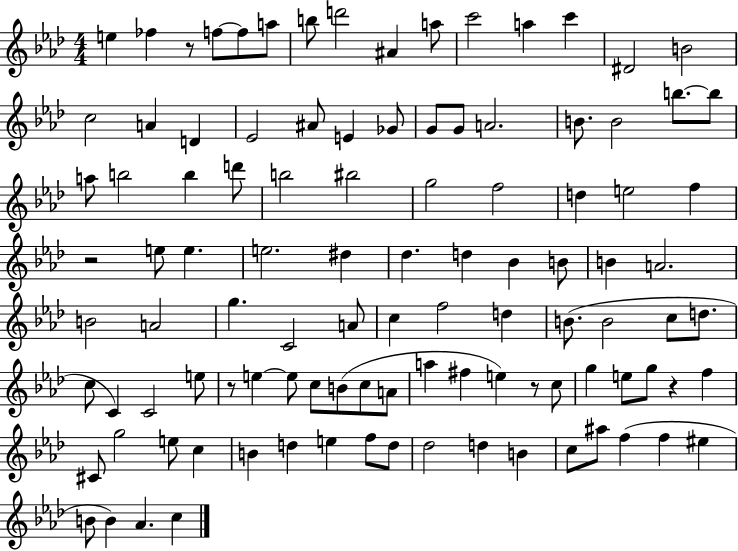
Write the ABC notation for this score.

X:1
T:
M:4/4
L:1/8
K:Ab
=e2 _f2 z =f- =f =a | =b =d'4 ^A2 =a | c'4 =a2 c'2 | ^D4 =B4 |
c4 =A2 =D2 | E4 ^A =E2 _G | G G =A6 | =B3/2 =B4 =b3/2- =b |
=a =b4 =b2 =d' | =b4 ^b4 | g4 f4 | =d2 =e4 f2 |
z4 =e =e3 | =e6 ^d2 | d3 =d2 B2 =B | =B2 =A6 |
=B4 =A4 | g3 C4 =A | c2 f4 =d2 | (=B3/2 =B4 c =d3/2 |
c C2) C4 =e | z =e2- =e c (=B c =A | =a2 ^f2 =e2) z c | g2 =e g z2 f2 |
^C g4 =e =c2 | =B2 =d2 =e2 f =d | d4 =d2 =B2 | c ^a (f2 f2 ^e2 |
=B =B2) A3 c2 |]